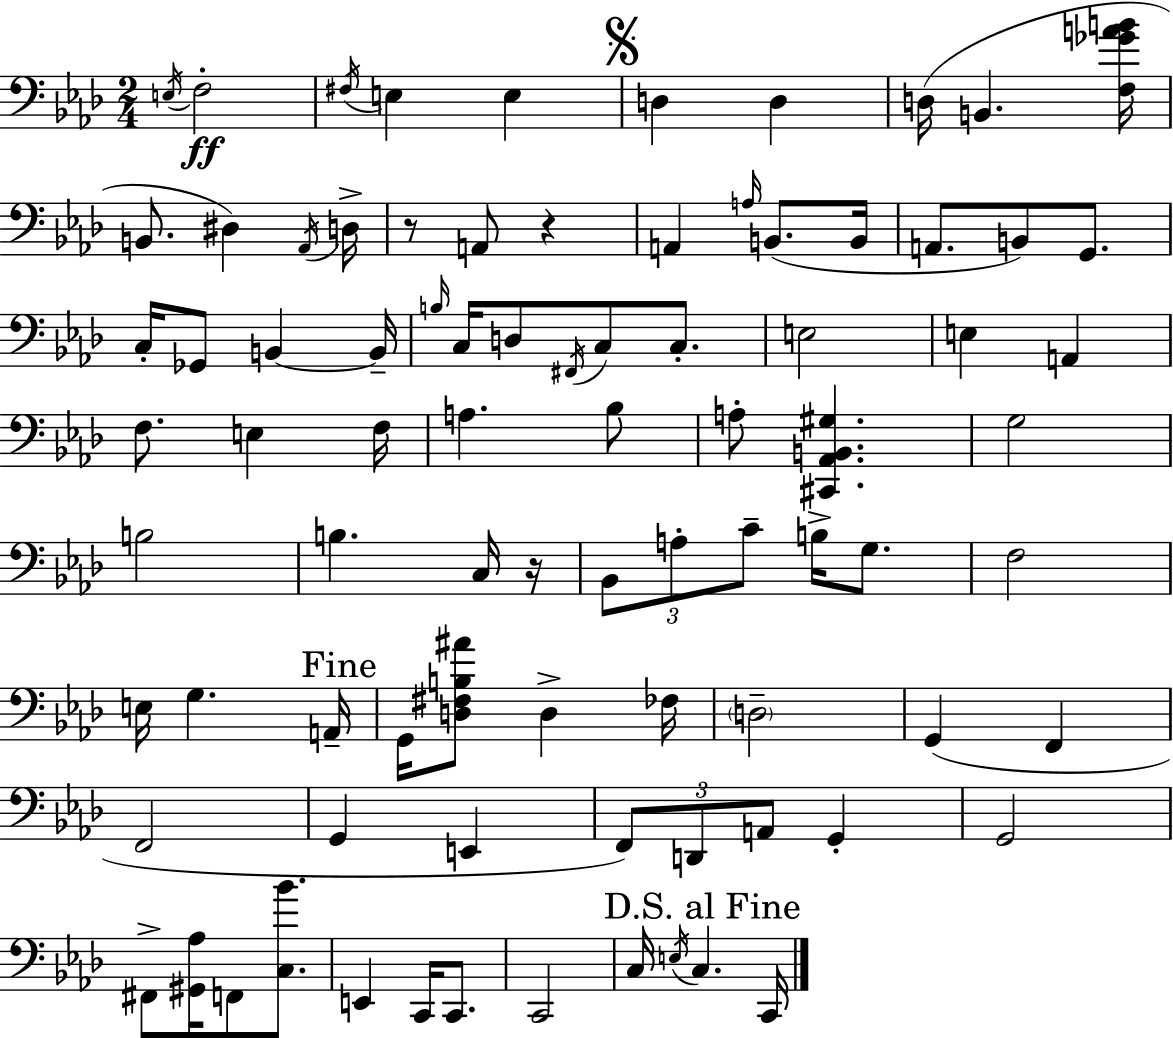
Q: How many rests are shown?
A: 3